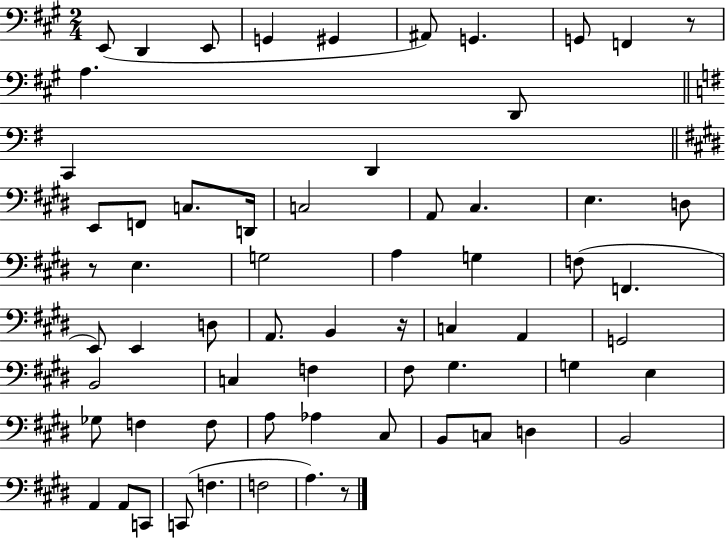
X:1
T:
M:2/4
L:1/8
K:A clef=bass
(E,, D,,2 E,, | =G,,2 ^G,,2 | ^A,,) =G,,3 | =G,, =F,,2 z |
A,3 D,, ||
K:G clef=bass
C,,2 D,,2 ||
K:E clef=bass
E,, =F,, =C,3/2 =D,,/2 | =C,4 | A,, C,3 | E,3 =D, |
z E,3 | =G,4 | A,2 =G,2 | (=F, =F,,3 |
E,,) E,,2 =D, | A,,3/2 B,,2 z/2 | =C,2 A,,2 | =G,,4 |
B,,4 | =C,2 =F,2 | F, G,3 | =G,2 E,2 |
_G, =F,2 =F, | A, _A,2 C, | B,, =C, =D,2 | B,,4 |
A,,2 A,, =C,, | (=C,, =F,3 | =F,4 | A,3) z |]